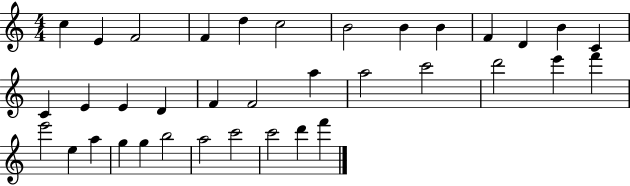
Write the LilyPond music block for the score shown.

{
  \clef treble
  \numericTimeSignature
  \time 4/4
  \key c \major
  c''4 e'4 f'2 | f'4 d''4 c''2 | b'2 b'4 b'4 | f'4 d'4 b'4 c'4 | \break c'4 e'4 e'4 d'4 | f'4 f'2 a''4 | a''2 c'''2 | d'''2 e'''4 f'''4 | \break e'''2 e''4 a''4 | g''4 g''4 b''2 | a''2 c'''2 | c'''2 d'''4 f'''4 | \break \bar "|."
}